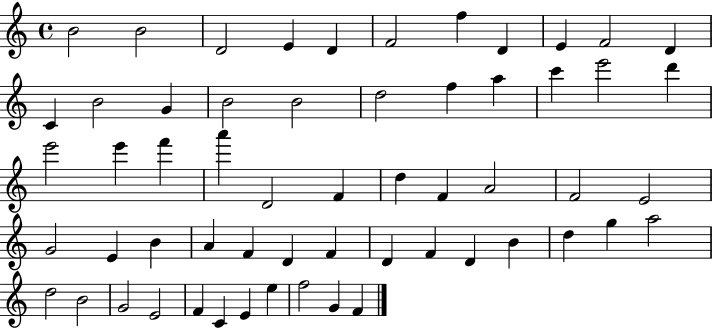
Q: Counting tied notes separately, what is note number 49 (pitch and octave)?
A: B4